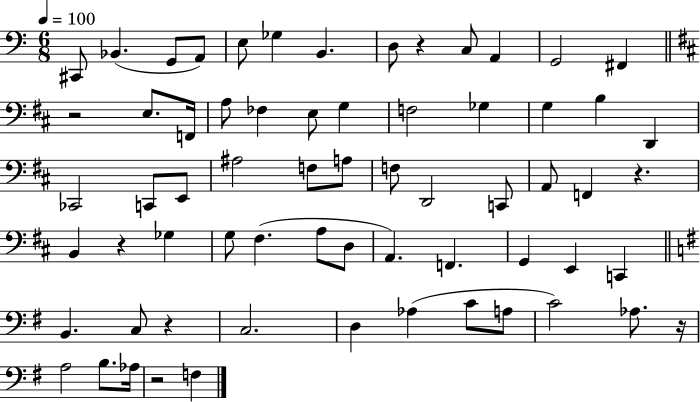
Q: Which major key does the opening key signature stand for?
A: C major